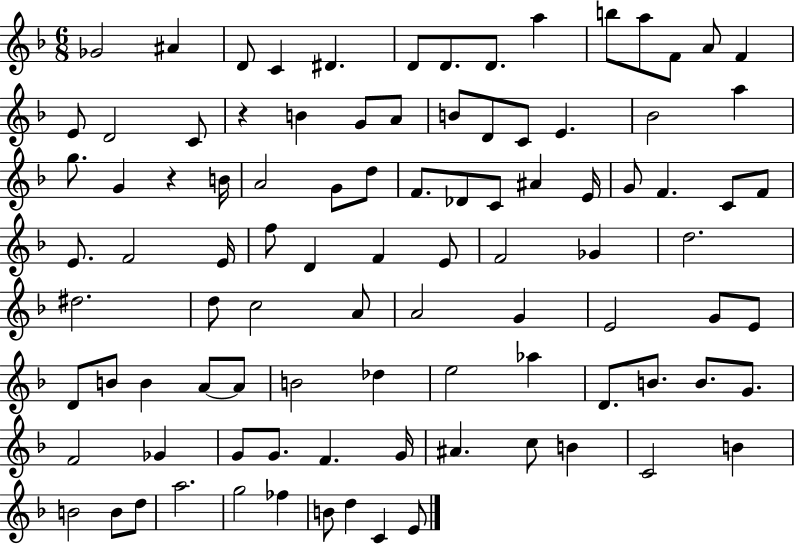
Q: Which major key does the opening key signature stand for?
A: F major